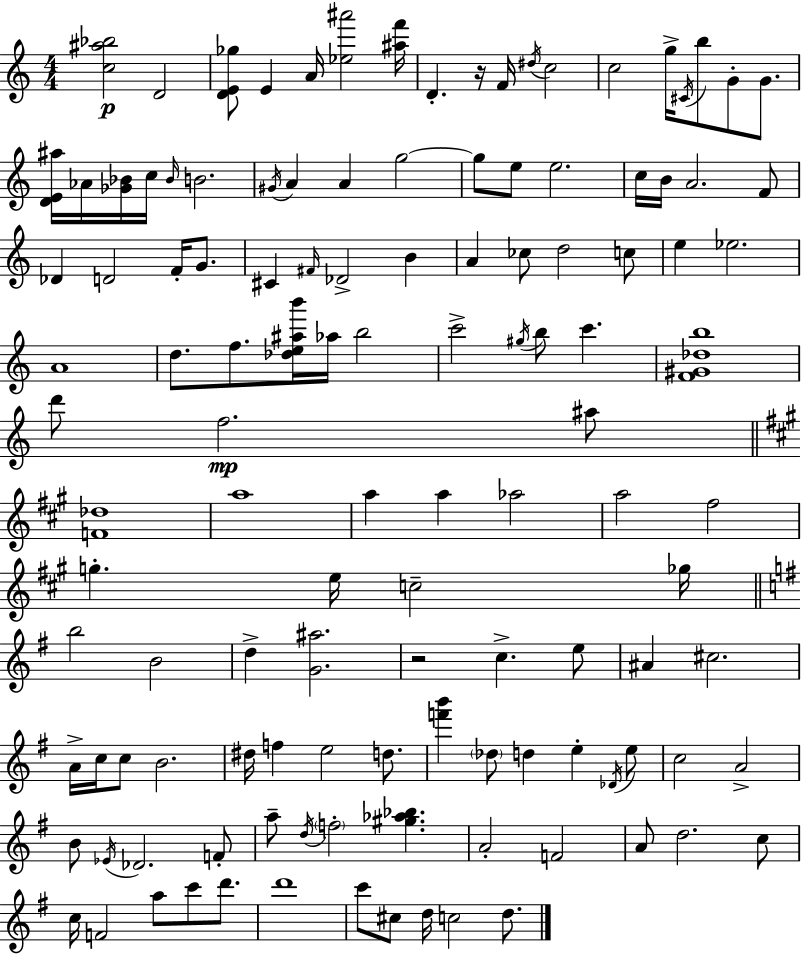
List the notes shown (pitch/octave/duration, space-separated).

[C5,A#5,Bb5]/h D4/h [D4,E4,Gb5]/e E4/q A4/s [Eb5,A#6]/h [A#5,F6]/s D4/q. R/s F4/s {D#5/s} C5/h C5/h G5/s {C#4/s} B5/e G4/e G4/e. [D4,E4,A#5]/s Ab4/s [Gb4,Bb4]/s C5/s {Bb4/s} B4/h. {G#4/s} A4/q A4/q G5/h G5/e E5/e E5/h. C5/s B4/s A4/h. F4/e Db4/q D4/h F4/s G4/e. C#4/q {F#4/s} Db4/h B4/q A4/q Cb5/e D5/h C5/e E5/q Eb5/h. A4/w D5/e. F5/e. [Db5,E5,A#5,B6]/s Ab5/s B5/h C6/h {G#5/s} B5/e C6/q. [F4,G#4,Db5,B5]/w D6/e F5/h. A#5/e [F4,Db5]/w A5/w A5/q A5/q Ab5/h A5/h F#5/h G5/q. E5/s C5/h Gb5/s B5/h B4/h D5/q [G4,A#5]/h. R/h C5/q. E5/e A#4/q C#5/h. A4/s C5/s C5/e B4/h. D#5/s F5/q E5/h D5/e. [F6,B6]/q Db5/e D5/q E5/q {Db4/s} E5/e C5/h A4/h B4/e {Eb4/s} Db4/h. F4/e A5/e {D5/s} F5/h [G#5,Ab5,Bb5]/q. A4/h F4/h A4/e D5/h. C5/e C5/s F4/h A5/e C6/e D6/e. D6/w C6/e C#5/e D5/s C5/h D5/e.